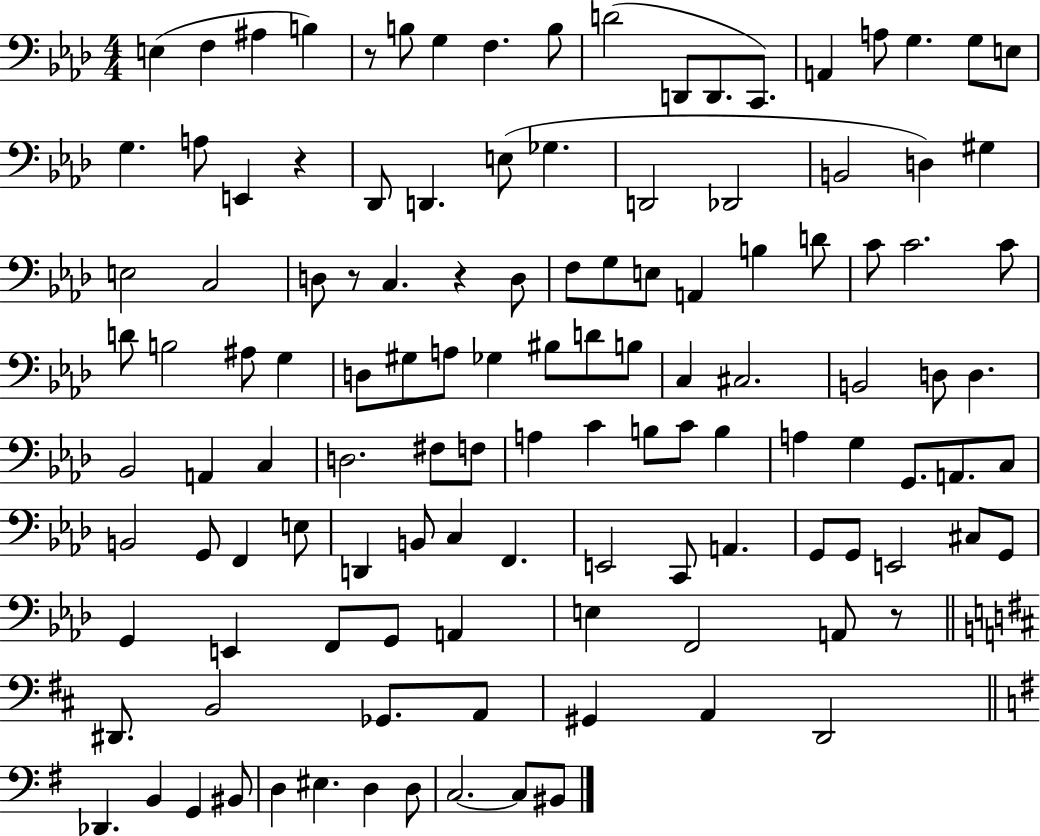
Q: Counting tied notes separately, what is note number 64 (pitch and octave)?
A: F#3